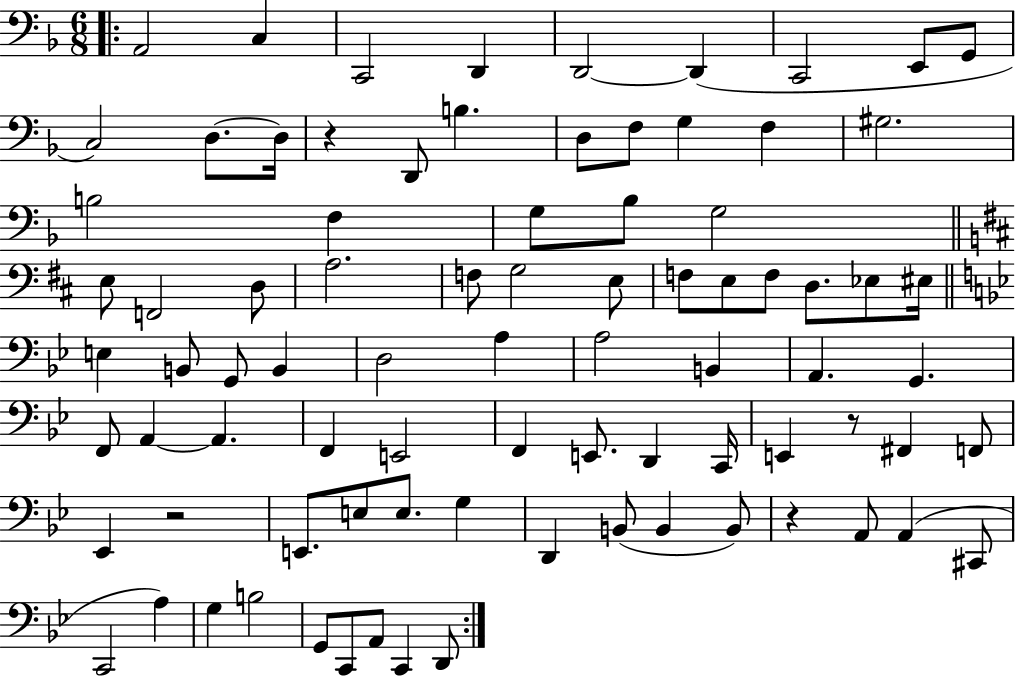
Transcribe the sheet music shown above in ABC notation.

X:1
T:
M:6/8
L:1/8
K:F clef=bass
|: A,,4 C,2 | C,,4 D,,2 | D,,4- (D,,2 | C,,4 E,, G,, |
C,4) D,3/2- D,/2 | z2 D,, =B,3 | D, F, G,2 F,2 | ^G,6 |
=B,4 F,2 | G, B, G,4 ||
K:D clef=bass
E, =F,,4 D, | A,6 | =F, G,4 E, | =F, E, =F, D,3/2 _E, ^E,/2 ||
K:Bb clef=bass
=E,2 =B,, G,, =B,,2 | D,4 A,2 | A,4 =B,,2 | A,,3 G,,3 |
F,, A,,2- A,,3 | F,,2 =E,,4 | F,,2 =E,,3/2 D,,2 C,,/2 | =E,,2 z ^F,,2 =F,, |
E,,2 z4 | =E,,3/2 =E, =E,3/2 G,2 | D,,2 (=B,, =B,,2 =B,,) | z2 A,, (A,,2 ^C,, |
C,,4 A,2) | G,2 =B,4 | G,, C,, A,, C,,2 D,, :|